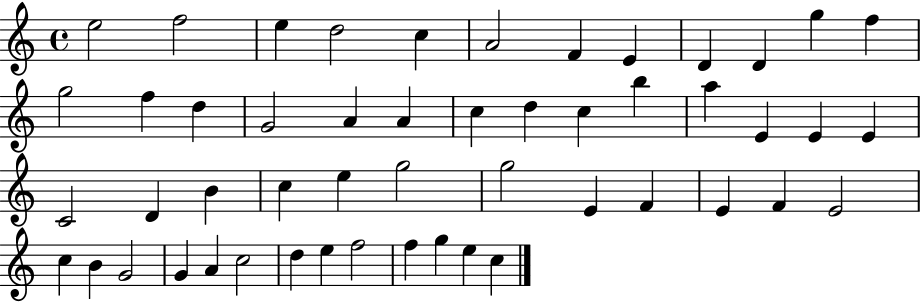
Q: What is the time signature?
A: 4/4